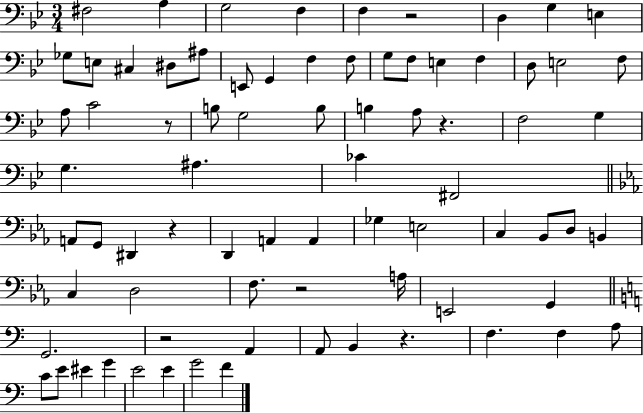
F#3/h A3/q G3/h F3/q F3/q R/h D3/q G3/q E3/q Gb3/e E3/e C#3/q D#3/e A#3/e E2/e G2/q F3/q F3/e G3/e F3/e E3/q F3/q D3/e E3/h F3/e A3/e C4/h R/e B3/e G3/h B3/e B3/q A3/e R/q. F3/h G3/q G3/q. A#3/q. Cb4/q F#2/h A2/e G2/e D#2/q R/q D2/q A2/q A2/q Gb3/q E3/h C3/q Bb2/e D3/e B2/q C3/q D3/h F3/e. R/h A3/s E2/h G2/q G2/h. R/h A2/q A2/e B2/q R/q. F3/q. F3/q A3/e C4/e E4/e E#4/q G4/q E4/h E4/q G4/h F4/q